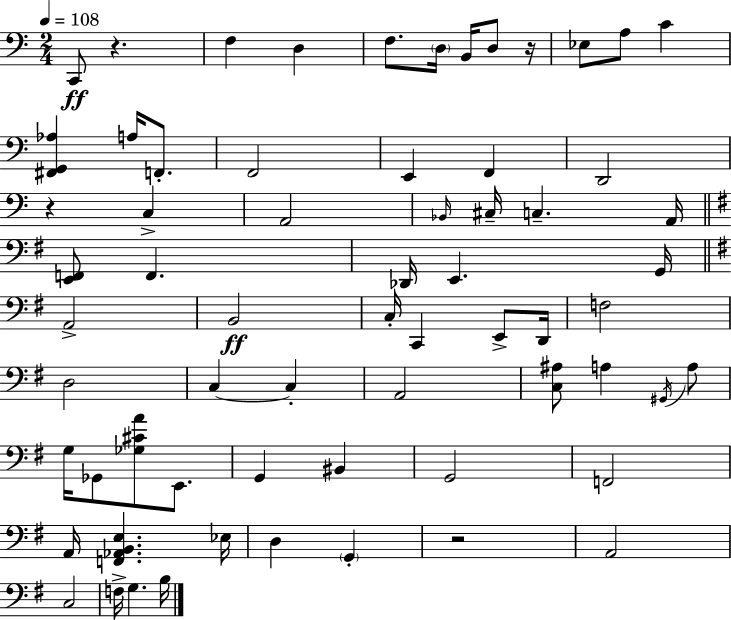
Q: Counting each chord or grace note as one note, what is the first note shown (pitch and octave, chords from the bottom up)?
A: C2